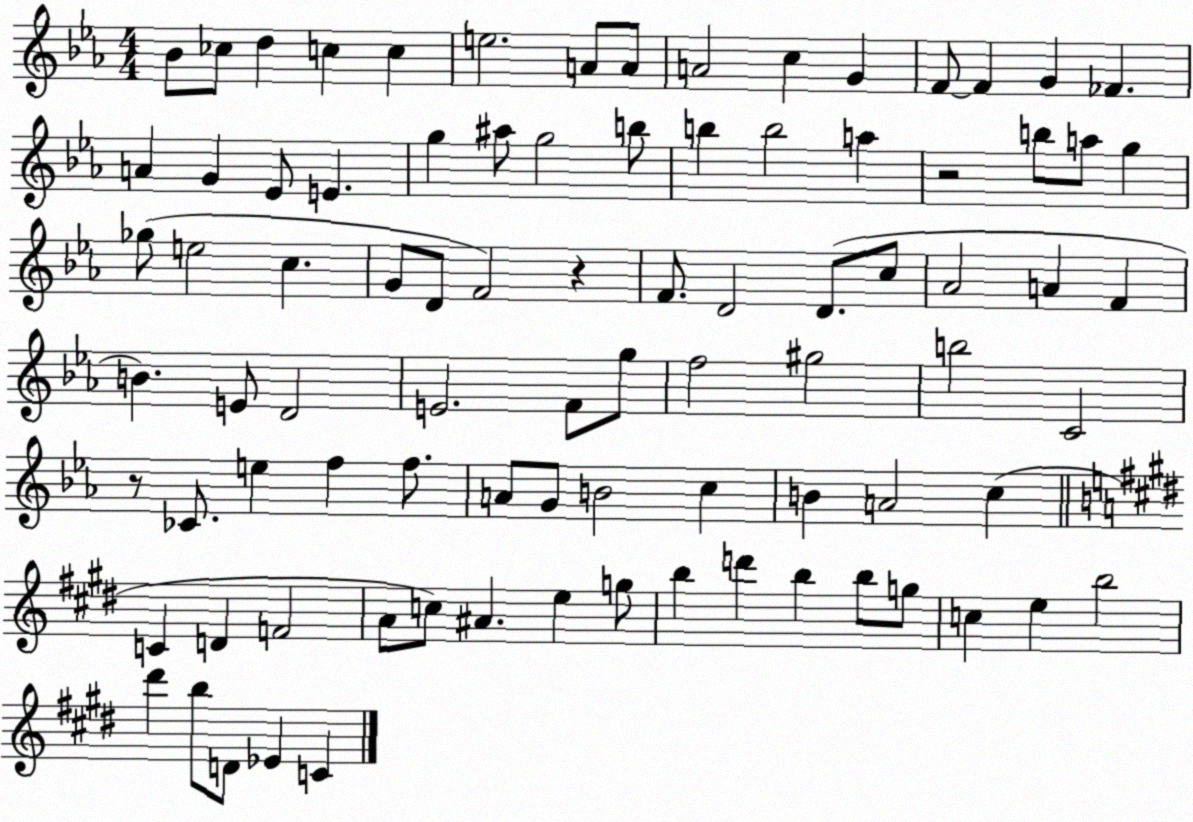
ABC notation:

X:1
T:
M:4/4
L:1/8
K:Eb
B _c d2 =c2 =c2 | =e6 =A =A | =A4 c2 G2 | F- F2 G2 _F3 |
=A2 G2 E =E3 | g2 ^a g4 =b | =b2 =b4 =a2 | z4 =b =a g2 |
(_g =e4 c3 | G D F4) z2 | F3/2 D4 (D3/2 c | A4 =A2 F2 |
=B3) =E D4 | =E6 F g | f4 ^g4 | =b4 C4 |
z _C3/2 =e2 f2 f3/2 | =A G =B4 c2 | =B2 =A4 (c2 ||
K:E
=C2 =D2 =F4 | A =c) ^A3 e2 =g | b2 =d'2 b2 b =g | =c2 e2 b4 |
d'2 b =D _E2 =C2 |]